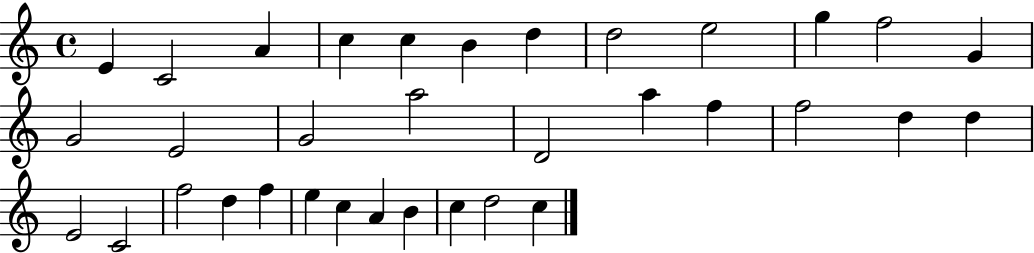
{
  \clef treble
  \time 4/4
  \defaultTimeSignature
  \key c \major
  e'4 c'2 a'4 | c''4 c''4 b'4 d''4 | d''2 e''2 | g''4 f''2 g'4 | \break g'2 e'2 | g'2 a''2 | d'2 a''4 f''4 | f''2 d''4 d''4 | \break e'2 c'2 | f''2 d''4 f''4 | e''4 c''4 a'4 b'4 | c''4 d''2 c''4 | \break \bar "|."
}